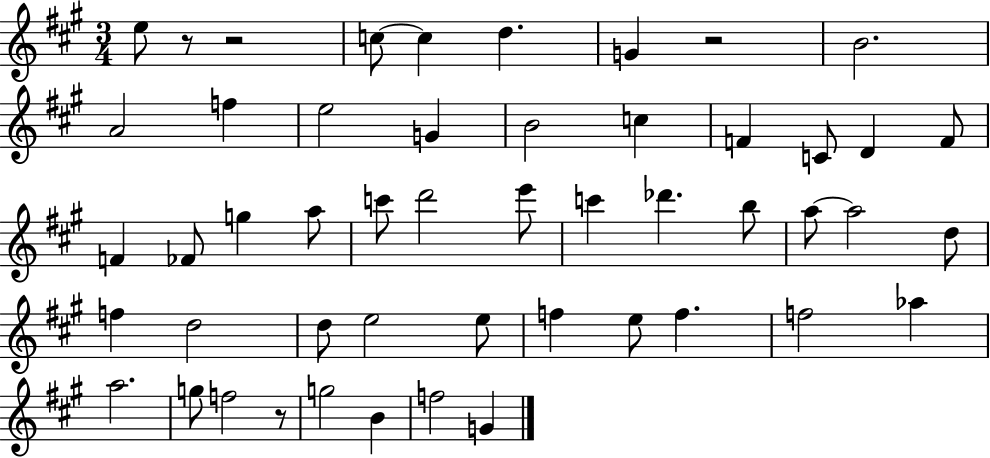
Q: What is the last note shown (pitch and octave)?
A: G4